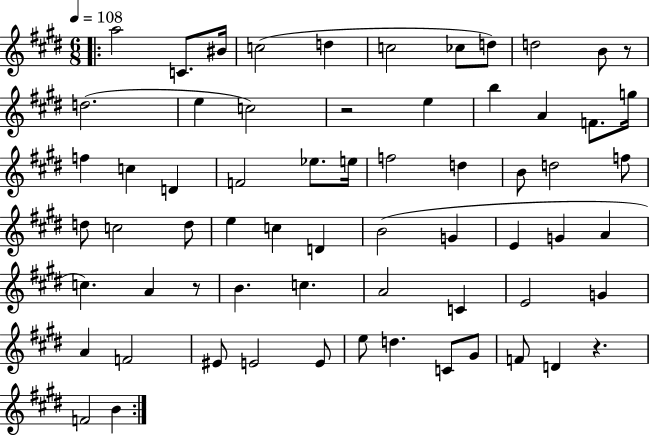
X:1
T:
M:6/8
L:1/8
Q:1/4=108
K:E
|: a4 =C3/2 ^B/2 | (=c4 =d2 | =c4 _c =d) | =d4 B z |
(=d6 | e2 =c4) | z4 e2 | b2 A2 =F3/2 =g/2 |
=f2 =c2 =D2 | =F4 _e3/2 =e/2 | =f4 =d2 | B =d4 =f |
=d =c4 =d | e2 =c2 =D2 | (B4 =G2 | E2 =G2 A2 |
=c3) A2 z | B3 =c3 | A4 =C2 | E4 =G2 |
A2 =F4 | ^E =E4 =E | e =d3 =C G | =F =D2 z3 |
=F4 B2 :|